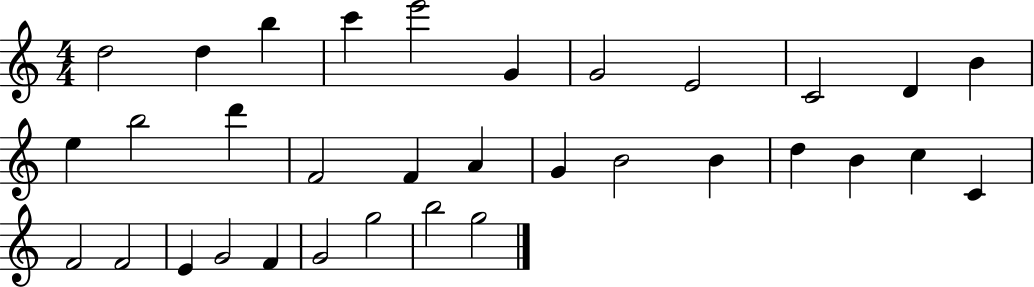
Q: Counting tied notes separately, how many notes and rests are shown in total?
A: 33